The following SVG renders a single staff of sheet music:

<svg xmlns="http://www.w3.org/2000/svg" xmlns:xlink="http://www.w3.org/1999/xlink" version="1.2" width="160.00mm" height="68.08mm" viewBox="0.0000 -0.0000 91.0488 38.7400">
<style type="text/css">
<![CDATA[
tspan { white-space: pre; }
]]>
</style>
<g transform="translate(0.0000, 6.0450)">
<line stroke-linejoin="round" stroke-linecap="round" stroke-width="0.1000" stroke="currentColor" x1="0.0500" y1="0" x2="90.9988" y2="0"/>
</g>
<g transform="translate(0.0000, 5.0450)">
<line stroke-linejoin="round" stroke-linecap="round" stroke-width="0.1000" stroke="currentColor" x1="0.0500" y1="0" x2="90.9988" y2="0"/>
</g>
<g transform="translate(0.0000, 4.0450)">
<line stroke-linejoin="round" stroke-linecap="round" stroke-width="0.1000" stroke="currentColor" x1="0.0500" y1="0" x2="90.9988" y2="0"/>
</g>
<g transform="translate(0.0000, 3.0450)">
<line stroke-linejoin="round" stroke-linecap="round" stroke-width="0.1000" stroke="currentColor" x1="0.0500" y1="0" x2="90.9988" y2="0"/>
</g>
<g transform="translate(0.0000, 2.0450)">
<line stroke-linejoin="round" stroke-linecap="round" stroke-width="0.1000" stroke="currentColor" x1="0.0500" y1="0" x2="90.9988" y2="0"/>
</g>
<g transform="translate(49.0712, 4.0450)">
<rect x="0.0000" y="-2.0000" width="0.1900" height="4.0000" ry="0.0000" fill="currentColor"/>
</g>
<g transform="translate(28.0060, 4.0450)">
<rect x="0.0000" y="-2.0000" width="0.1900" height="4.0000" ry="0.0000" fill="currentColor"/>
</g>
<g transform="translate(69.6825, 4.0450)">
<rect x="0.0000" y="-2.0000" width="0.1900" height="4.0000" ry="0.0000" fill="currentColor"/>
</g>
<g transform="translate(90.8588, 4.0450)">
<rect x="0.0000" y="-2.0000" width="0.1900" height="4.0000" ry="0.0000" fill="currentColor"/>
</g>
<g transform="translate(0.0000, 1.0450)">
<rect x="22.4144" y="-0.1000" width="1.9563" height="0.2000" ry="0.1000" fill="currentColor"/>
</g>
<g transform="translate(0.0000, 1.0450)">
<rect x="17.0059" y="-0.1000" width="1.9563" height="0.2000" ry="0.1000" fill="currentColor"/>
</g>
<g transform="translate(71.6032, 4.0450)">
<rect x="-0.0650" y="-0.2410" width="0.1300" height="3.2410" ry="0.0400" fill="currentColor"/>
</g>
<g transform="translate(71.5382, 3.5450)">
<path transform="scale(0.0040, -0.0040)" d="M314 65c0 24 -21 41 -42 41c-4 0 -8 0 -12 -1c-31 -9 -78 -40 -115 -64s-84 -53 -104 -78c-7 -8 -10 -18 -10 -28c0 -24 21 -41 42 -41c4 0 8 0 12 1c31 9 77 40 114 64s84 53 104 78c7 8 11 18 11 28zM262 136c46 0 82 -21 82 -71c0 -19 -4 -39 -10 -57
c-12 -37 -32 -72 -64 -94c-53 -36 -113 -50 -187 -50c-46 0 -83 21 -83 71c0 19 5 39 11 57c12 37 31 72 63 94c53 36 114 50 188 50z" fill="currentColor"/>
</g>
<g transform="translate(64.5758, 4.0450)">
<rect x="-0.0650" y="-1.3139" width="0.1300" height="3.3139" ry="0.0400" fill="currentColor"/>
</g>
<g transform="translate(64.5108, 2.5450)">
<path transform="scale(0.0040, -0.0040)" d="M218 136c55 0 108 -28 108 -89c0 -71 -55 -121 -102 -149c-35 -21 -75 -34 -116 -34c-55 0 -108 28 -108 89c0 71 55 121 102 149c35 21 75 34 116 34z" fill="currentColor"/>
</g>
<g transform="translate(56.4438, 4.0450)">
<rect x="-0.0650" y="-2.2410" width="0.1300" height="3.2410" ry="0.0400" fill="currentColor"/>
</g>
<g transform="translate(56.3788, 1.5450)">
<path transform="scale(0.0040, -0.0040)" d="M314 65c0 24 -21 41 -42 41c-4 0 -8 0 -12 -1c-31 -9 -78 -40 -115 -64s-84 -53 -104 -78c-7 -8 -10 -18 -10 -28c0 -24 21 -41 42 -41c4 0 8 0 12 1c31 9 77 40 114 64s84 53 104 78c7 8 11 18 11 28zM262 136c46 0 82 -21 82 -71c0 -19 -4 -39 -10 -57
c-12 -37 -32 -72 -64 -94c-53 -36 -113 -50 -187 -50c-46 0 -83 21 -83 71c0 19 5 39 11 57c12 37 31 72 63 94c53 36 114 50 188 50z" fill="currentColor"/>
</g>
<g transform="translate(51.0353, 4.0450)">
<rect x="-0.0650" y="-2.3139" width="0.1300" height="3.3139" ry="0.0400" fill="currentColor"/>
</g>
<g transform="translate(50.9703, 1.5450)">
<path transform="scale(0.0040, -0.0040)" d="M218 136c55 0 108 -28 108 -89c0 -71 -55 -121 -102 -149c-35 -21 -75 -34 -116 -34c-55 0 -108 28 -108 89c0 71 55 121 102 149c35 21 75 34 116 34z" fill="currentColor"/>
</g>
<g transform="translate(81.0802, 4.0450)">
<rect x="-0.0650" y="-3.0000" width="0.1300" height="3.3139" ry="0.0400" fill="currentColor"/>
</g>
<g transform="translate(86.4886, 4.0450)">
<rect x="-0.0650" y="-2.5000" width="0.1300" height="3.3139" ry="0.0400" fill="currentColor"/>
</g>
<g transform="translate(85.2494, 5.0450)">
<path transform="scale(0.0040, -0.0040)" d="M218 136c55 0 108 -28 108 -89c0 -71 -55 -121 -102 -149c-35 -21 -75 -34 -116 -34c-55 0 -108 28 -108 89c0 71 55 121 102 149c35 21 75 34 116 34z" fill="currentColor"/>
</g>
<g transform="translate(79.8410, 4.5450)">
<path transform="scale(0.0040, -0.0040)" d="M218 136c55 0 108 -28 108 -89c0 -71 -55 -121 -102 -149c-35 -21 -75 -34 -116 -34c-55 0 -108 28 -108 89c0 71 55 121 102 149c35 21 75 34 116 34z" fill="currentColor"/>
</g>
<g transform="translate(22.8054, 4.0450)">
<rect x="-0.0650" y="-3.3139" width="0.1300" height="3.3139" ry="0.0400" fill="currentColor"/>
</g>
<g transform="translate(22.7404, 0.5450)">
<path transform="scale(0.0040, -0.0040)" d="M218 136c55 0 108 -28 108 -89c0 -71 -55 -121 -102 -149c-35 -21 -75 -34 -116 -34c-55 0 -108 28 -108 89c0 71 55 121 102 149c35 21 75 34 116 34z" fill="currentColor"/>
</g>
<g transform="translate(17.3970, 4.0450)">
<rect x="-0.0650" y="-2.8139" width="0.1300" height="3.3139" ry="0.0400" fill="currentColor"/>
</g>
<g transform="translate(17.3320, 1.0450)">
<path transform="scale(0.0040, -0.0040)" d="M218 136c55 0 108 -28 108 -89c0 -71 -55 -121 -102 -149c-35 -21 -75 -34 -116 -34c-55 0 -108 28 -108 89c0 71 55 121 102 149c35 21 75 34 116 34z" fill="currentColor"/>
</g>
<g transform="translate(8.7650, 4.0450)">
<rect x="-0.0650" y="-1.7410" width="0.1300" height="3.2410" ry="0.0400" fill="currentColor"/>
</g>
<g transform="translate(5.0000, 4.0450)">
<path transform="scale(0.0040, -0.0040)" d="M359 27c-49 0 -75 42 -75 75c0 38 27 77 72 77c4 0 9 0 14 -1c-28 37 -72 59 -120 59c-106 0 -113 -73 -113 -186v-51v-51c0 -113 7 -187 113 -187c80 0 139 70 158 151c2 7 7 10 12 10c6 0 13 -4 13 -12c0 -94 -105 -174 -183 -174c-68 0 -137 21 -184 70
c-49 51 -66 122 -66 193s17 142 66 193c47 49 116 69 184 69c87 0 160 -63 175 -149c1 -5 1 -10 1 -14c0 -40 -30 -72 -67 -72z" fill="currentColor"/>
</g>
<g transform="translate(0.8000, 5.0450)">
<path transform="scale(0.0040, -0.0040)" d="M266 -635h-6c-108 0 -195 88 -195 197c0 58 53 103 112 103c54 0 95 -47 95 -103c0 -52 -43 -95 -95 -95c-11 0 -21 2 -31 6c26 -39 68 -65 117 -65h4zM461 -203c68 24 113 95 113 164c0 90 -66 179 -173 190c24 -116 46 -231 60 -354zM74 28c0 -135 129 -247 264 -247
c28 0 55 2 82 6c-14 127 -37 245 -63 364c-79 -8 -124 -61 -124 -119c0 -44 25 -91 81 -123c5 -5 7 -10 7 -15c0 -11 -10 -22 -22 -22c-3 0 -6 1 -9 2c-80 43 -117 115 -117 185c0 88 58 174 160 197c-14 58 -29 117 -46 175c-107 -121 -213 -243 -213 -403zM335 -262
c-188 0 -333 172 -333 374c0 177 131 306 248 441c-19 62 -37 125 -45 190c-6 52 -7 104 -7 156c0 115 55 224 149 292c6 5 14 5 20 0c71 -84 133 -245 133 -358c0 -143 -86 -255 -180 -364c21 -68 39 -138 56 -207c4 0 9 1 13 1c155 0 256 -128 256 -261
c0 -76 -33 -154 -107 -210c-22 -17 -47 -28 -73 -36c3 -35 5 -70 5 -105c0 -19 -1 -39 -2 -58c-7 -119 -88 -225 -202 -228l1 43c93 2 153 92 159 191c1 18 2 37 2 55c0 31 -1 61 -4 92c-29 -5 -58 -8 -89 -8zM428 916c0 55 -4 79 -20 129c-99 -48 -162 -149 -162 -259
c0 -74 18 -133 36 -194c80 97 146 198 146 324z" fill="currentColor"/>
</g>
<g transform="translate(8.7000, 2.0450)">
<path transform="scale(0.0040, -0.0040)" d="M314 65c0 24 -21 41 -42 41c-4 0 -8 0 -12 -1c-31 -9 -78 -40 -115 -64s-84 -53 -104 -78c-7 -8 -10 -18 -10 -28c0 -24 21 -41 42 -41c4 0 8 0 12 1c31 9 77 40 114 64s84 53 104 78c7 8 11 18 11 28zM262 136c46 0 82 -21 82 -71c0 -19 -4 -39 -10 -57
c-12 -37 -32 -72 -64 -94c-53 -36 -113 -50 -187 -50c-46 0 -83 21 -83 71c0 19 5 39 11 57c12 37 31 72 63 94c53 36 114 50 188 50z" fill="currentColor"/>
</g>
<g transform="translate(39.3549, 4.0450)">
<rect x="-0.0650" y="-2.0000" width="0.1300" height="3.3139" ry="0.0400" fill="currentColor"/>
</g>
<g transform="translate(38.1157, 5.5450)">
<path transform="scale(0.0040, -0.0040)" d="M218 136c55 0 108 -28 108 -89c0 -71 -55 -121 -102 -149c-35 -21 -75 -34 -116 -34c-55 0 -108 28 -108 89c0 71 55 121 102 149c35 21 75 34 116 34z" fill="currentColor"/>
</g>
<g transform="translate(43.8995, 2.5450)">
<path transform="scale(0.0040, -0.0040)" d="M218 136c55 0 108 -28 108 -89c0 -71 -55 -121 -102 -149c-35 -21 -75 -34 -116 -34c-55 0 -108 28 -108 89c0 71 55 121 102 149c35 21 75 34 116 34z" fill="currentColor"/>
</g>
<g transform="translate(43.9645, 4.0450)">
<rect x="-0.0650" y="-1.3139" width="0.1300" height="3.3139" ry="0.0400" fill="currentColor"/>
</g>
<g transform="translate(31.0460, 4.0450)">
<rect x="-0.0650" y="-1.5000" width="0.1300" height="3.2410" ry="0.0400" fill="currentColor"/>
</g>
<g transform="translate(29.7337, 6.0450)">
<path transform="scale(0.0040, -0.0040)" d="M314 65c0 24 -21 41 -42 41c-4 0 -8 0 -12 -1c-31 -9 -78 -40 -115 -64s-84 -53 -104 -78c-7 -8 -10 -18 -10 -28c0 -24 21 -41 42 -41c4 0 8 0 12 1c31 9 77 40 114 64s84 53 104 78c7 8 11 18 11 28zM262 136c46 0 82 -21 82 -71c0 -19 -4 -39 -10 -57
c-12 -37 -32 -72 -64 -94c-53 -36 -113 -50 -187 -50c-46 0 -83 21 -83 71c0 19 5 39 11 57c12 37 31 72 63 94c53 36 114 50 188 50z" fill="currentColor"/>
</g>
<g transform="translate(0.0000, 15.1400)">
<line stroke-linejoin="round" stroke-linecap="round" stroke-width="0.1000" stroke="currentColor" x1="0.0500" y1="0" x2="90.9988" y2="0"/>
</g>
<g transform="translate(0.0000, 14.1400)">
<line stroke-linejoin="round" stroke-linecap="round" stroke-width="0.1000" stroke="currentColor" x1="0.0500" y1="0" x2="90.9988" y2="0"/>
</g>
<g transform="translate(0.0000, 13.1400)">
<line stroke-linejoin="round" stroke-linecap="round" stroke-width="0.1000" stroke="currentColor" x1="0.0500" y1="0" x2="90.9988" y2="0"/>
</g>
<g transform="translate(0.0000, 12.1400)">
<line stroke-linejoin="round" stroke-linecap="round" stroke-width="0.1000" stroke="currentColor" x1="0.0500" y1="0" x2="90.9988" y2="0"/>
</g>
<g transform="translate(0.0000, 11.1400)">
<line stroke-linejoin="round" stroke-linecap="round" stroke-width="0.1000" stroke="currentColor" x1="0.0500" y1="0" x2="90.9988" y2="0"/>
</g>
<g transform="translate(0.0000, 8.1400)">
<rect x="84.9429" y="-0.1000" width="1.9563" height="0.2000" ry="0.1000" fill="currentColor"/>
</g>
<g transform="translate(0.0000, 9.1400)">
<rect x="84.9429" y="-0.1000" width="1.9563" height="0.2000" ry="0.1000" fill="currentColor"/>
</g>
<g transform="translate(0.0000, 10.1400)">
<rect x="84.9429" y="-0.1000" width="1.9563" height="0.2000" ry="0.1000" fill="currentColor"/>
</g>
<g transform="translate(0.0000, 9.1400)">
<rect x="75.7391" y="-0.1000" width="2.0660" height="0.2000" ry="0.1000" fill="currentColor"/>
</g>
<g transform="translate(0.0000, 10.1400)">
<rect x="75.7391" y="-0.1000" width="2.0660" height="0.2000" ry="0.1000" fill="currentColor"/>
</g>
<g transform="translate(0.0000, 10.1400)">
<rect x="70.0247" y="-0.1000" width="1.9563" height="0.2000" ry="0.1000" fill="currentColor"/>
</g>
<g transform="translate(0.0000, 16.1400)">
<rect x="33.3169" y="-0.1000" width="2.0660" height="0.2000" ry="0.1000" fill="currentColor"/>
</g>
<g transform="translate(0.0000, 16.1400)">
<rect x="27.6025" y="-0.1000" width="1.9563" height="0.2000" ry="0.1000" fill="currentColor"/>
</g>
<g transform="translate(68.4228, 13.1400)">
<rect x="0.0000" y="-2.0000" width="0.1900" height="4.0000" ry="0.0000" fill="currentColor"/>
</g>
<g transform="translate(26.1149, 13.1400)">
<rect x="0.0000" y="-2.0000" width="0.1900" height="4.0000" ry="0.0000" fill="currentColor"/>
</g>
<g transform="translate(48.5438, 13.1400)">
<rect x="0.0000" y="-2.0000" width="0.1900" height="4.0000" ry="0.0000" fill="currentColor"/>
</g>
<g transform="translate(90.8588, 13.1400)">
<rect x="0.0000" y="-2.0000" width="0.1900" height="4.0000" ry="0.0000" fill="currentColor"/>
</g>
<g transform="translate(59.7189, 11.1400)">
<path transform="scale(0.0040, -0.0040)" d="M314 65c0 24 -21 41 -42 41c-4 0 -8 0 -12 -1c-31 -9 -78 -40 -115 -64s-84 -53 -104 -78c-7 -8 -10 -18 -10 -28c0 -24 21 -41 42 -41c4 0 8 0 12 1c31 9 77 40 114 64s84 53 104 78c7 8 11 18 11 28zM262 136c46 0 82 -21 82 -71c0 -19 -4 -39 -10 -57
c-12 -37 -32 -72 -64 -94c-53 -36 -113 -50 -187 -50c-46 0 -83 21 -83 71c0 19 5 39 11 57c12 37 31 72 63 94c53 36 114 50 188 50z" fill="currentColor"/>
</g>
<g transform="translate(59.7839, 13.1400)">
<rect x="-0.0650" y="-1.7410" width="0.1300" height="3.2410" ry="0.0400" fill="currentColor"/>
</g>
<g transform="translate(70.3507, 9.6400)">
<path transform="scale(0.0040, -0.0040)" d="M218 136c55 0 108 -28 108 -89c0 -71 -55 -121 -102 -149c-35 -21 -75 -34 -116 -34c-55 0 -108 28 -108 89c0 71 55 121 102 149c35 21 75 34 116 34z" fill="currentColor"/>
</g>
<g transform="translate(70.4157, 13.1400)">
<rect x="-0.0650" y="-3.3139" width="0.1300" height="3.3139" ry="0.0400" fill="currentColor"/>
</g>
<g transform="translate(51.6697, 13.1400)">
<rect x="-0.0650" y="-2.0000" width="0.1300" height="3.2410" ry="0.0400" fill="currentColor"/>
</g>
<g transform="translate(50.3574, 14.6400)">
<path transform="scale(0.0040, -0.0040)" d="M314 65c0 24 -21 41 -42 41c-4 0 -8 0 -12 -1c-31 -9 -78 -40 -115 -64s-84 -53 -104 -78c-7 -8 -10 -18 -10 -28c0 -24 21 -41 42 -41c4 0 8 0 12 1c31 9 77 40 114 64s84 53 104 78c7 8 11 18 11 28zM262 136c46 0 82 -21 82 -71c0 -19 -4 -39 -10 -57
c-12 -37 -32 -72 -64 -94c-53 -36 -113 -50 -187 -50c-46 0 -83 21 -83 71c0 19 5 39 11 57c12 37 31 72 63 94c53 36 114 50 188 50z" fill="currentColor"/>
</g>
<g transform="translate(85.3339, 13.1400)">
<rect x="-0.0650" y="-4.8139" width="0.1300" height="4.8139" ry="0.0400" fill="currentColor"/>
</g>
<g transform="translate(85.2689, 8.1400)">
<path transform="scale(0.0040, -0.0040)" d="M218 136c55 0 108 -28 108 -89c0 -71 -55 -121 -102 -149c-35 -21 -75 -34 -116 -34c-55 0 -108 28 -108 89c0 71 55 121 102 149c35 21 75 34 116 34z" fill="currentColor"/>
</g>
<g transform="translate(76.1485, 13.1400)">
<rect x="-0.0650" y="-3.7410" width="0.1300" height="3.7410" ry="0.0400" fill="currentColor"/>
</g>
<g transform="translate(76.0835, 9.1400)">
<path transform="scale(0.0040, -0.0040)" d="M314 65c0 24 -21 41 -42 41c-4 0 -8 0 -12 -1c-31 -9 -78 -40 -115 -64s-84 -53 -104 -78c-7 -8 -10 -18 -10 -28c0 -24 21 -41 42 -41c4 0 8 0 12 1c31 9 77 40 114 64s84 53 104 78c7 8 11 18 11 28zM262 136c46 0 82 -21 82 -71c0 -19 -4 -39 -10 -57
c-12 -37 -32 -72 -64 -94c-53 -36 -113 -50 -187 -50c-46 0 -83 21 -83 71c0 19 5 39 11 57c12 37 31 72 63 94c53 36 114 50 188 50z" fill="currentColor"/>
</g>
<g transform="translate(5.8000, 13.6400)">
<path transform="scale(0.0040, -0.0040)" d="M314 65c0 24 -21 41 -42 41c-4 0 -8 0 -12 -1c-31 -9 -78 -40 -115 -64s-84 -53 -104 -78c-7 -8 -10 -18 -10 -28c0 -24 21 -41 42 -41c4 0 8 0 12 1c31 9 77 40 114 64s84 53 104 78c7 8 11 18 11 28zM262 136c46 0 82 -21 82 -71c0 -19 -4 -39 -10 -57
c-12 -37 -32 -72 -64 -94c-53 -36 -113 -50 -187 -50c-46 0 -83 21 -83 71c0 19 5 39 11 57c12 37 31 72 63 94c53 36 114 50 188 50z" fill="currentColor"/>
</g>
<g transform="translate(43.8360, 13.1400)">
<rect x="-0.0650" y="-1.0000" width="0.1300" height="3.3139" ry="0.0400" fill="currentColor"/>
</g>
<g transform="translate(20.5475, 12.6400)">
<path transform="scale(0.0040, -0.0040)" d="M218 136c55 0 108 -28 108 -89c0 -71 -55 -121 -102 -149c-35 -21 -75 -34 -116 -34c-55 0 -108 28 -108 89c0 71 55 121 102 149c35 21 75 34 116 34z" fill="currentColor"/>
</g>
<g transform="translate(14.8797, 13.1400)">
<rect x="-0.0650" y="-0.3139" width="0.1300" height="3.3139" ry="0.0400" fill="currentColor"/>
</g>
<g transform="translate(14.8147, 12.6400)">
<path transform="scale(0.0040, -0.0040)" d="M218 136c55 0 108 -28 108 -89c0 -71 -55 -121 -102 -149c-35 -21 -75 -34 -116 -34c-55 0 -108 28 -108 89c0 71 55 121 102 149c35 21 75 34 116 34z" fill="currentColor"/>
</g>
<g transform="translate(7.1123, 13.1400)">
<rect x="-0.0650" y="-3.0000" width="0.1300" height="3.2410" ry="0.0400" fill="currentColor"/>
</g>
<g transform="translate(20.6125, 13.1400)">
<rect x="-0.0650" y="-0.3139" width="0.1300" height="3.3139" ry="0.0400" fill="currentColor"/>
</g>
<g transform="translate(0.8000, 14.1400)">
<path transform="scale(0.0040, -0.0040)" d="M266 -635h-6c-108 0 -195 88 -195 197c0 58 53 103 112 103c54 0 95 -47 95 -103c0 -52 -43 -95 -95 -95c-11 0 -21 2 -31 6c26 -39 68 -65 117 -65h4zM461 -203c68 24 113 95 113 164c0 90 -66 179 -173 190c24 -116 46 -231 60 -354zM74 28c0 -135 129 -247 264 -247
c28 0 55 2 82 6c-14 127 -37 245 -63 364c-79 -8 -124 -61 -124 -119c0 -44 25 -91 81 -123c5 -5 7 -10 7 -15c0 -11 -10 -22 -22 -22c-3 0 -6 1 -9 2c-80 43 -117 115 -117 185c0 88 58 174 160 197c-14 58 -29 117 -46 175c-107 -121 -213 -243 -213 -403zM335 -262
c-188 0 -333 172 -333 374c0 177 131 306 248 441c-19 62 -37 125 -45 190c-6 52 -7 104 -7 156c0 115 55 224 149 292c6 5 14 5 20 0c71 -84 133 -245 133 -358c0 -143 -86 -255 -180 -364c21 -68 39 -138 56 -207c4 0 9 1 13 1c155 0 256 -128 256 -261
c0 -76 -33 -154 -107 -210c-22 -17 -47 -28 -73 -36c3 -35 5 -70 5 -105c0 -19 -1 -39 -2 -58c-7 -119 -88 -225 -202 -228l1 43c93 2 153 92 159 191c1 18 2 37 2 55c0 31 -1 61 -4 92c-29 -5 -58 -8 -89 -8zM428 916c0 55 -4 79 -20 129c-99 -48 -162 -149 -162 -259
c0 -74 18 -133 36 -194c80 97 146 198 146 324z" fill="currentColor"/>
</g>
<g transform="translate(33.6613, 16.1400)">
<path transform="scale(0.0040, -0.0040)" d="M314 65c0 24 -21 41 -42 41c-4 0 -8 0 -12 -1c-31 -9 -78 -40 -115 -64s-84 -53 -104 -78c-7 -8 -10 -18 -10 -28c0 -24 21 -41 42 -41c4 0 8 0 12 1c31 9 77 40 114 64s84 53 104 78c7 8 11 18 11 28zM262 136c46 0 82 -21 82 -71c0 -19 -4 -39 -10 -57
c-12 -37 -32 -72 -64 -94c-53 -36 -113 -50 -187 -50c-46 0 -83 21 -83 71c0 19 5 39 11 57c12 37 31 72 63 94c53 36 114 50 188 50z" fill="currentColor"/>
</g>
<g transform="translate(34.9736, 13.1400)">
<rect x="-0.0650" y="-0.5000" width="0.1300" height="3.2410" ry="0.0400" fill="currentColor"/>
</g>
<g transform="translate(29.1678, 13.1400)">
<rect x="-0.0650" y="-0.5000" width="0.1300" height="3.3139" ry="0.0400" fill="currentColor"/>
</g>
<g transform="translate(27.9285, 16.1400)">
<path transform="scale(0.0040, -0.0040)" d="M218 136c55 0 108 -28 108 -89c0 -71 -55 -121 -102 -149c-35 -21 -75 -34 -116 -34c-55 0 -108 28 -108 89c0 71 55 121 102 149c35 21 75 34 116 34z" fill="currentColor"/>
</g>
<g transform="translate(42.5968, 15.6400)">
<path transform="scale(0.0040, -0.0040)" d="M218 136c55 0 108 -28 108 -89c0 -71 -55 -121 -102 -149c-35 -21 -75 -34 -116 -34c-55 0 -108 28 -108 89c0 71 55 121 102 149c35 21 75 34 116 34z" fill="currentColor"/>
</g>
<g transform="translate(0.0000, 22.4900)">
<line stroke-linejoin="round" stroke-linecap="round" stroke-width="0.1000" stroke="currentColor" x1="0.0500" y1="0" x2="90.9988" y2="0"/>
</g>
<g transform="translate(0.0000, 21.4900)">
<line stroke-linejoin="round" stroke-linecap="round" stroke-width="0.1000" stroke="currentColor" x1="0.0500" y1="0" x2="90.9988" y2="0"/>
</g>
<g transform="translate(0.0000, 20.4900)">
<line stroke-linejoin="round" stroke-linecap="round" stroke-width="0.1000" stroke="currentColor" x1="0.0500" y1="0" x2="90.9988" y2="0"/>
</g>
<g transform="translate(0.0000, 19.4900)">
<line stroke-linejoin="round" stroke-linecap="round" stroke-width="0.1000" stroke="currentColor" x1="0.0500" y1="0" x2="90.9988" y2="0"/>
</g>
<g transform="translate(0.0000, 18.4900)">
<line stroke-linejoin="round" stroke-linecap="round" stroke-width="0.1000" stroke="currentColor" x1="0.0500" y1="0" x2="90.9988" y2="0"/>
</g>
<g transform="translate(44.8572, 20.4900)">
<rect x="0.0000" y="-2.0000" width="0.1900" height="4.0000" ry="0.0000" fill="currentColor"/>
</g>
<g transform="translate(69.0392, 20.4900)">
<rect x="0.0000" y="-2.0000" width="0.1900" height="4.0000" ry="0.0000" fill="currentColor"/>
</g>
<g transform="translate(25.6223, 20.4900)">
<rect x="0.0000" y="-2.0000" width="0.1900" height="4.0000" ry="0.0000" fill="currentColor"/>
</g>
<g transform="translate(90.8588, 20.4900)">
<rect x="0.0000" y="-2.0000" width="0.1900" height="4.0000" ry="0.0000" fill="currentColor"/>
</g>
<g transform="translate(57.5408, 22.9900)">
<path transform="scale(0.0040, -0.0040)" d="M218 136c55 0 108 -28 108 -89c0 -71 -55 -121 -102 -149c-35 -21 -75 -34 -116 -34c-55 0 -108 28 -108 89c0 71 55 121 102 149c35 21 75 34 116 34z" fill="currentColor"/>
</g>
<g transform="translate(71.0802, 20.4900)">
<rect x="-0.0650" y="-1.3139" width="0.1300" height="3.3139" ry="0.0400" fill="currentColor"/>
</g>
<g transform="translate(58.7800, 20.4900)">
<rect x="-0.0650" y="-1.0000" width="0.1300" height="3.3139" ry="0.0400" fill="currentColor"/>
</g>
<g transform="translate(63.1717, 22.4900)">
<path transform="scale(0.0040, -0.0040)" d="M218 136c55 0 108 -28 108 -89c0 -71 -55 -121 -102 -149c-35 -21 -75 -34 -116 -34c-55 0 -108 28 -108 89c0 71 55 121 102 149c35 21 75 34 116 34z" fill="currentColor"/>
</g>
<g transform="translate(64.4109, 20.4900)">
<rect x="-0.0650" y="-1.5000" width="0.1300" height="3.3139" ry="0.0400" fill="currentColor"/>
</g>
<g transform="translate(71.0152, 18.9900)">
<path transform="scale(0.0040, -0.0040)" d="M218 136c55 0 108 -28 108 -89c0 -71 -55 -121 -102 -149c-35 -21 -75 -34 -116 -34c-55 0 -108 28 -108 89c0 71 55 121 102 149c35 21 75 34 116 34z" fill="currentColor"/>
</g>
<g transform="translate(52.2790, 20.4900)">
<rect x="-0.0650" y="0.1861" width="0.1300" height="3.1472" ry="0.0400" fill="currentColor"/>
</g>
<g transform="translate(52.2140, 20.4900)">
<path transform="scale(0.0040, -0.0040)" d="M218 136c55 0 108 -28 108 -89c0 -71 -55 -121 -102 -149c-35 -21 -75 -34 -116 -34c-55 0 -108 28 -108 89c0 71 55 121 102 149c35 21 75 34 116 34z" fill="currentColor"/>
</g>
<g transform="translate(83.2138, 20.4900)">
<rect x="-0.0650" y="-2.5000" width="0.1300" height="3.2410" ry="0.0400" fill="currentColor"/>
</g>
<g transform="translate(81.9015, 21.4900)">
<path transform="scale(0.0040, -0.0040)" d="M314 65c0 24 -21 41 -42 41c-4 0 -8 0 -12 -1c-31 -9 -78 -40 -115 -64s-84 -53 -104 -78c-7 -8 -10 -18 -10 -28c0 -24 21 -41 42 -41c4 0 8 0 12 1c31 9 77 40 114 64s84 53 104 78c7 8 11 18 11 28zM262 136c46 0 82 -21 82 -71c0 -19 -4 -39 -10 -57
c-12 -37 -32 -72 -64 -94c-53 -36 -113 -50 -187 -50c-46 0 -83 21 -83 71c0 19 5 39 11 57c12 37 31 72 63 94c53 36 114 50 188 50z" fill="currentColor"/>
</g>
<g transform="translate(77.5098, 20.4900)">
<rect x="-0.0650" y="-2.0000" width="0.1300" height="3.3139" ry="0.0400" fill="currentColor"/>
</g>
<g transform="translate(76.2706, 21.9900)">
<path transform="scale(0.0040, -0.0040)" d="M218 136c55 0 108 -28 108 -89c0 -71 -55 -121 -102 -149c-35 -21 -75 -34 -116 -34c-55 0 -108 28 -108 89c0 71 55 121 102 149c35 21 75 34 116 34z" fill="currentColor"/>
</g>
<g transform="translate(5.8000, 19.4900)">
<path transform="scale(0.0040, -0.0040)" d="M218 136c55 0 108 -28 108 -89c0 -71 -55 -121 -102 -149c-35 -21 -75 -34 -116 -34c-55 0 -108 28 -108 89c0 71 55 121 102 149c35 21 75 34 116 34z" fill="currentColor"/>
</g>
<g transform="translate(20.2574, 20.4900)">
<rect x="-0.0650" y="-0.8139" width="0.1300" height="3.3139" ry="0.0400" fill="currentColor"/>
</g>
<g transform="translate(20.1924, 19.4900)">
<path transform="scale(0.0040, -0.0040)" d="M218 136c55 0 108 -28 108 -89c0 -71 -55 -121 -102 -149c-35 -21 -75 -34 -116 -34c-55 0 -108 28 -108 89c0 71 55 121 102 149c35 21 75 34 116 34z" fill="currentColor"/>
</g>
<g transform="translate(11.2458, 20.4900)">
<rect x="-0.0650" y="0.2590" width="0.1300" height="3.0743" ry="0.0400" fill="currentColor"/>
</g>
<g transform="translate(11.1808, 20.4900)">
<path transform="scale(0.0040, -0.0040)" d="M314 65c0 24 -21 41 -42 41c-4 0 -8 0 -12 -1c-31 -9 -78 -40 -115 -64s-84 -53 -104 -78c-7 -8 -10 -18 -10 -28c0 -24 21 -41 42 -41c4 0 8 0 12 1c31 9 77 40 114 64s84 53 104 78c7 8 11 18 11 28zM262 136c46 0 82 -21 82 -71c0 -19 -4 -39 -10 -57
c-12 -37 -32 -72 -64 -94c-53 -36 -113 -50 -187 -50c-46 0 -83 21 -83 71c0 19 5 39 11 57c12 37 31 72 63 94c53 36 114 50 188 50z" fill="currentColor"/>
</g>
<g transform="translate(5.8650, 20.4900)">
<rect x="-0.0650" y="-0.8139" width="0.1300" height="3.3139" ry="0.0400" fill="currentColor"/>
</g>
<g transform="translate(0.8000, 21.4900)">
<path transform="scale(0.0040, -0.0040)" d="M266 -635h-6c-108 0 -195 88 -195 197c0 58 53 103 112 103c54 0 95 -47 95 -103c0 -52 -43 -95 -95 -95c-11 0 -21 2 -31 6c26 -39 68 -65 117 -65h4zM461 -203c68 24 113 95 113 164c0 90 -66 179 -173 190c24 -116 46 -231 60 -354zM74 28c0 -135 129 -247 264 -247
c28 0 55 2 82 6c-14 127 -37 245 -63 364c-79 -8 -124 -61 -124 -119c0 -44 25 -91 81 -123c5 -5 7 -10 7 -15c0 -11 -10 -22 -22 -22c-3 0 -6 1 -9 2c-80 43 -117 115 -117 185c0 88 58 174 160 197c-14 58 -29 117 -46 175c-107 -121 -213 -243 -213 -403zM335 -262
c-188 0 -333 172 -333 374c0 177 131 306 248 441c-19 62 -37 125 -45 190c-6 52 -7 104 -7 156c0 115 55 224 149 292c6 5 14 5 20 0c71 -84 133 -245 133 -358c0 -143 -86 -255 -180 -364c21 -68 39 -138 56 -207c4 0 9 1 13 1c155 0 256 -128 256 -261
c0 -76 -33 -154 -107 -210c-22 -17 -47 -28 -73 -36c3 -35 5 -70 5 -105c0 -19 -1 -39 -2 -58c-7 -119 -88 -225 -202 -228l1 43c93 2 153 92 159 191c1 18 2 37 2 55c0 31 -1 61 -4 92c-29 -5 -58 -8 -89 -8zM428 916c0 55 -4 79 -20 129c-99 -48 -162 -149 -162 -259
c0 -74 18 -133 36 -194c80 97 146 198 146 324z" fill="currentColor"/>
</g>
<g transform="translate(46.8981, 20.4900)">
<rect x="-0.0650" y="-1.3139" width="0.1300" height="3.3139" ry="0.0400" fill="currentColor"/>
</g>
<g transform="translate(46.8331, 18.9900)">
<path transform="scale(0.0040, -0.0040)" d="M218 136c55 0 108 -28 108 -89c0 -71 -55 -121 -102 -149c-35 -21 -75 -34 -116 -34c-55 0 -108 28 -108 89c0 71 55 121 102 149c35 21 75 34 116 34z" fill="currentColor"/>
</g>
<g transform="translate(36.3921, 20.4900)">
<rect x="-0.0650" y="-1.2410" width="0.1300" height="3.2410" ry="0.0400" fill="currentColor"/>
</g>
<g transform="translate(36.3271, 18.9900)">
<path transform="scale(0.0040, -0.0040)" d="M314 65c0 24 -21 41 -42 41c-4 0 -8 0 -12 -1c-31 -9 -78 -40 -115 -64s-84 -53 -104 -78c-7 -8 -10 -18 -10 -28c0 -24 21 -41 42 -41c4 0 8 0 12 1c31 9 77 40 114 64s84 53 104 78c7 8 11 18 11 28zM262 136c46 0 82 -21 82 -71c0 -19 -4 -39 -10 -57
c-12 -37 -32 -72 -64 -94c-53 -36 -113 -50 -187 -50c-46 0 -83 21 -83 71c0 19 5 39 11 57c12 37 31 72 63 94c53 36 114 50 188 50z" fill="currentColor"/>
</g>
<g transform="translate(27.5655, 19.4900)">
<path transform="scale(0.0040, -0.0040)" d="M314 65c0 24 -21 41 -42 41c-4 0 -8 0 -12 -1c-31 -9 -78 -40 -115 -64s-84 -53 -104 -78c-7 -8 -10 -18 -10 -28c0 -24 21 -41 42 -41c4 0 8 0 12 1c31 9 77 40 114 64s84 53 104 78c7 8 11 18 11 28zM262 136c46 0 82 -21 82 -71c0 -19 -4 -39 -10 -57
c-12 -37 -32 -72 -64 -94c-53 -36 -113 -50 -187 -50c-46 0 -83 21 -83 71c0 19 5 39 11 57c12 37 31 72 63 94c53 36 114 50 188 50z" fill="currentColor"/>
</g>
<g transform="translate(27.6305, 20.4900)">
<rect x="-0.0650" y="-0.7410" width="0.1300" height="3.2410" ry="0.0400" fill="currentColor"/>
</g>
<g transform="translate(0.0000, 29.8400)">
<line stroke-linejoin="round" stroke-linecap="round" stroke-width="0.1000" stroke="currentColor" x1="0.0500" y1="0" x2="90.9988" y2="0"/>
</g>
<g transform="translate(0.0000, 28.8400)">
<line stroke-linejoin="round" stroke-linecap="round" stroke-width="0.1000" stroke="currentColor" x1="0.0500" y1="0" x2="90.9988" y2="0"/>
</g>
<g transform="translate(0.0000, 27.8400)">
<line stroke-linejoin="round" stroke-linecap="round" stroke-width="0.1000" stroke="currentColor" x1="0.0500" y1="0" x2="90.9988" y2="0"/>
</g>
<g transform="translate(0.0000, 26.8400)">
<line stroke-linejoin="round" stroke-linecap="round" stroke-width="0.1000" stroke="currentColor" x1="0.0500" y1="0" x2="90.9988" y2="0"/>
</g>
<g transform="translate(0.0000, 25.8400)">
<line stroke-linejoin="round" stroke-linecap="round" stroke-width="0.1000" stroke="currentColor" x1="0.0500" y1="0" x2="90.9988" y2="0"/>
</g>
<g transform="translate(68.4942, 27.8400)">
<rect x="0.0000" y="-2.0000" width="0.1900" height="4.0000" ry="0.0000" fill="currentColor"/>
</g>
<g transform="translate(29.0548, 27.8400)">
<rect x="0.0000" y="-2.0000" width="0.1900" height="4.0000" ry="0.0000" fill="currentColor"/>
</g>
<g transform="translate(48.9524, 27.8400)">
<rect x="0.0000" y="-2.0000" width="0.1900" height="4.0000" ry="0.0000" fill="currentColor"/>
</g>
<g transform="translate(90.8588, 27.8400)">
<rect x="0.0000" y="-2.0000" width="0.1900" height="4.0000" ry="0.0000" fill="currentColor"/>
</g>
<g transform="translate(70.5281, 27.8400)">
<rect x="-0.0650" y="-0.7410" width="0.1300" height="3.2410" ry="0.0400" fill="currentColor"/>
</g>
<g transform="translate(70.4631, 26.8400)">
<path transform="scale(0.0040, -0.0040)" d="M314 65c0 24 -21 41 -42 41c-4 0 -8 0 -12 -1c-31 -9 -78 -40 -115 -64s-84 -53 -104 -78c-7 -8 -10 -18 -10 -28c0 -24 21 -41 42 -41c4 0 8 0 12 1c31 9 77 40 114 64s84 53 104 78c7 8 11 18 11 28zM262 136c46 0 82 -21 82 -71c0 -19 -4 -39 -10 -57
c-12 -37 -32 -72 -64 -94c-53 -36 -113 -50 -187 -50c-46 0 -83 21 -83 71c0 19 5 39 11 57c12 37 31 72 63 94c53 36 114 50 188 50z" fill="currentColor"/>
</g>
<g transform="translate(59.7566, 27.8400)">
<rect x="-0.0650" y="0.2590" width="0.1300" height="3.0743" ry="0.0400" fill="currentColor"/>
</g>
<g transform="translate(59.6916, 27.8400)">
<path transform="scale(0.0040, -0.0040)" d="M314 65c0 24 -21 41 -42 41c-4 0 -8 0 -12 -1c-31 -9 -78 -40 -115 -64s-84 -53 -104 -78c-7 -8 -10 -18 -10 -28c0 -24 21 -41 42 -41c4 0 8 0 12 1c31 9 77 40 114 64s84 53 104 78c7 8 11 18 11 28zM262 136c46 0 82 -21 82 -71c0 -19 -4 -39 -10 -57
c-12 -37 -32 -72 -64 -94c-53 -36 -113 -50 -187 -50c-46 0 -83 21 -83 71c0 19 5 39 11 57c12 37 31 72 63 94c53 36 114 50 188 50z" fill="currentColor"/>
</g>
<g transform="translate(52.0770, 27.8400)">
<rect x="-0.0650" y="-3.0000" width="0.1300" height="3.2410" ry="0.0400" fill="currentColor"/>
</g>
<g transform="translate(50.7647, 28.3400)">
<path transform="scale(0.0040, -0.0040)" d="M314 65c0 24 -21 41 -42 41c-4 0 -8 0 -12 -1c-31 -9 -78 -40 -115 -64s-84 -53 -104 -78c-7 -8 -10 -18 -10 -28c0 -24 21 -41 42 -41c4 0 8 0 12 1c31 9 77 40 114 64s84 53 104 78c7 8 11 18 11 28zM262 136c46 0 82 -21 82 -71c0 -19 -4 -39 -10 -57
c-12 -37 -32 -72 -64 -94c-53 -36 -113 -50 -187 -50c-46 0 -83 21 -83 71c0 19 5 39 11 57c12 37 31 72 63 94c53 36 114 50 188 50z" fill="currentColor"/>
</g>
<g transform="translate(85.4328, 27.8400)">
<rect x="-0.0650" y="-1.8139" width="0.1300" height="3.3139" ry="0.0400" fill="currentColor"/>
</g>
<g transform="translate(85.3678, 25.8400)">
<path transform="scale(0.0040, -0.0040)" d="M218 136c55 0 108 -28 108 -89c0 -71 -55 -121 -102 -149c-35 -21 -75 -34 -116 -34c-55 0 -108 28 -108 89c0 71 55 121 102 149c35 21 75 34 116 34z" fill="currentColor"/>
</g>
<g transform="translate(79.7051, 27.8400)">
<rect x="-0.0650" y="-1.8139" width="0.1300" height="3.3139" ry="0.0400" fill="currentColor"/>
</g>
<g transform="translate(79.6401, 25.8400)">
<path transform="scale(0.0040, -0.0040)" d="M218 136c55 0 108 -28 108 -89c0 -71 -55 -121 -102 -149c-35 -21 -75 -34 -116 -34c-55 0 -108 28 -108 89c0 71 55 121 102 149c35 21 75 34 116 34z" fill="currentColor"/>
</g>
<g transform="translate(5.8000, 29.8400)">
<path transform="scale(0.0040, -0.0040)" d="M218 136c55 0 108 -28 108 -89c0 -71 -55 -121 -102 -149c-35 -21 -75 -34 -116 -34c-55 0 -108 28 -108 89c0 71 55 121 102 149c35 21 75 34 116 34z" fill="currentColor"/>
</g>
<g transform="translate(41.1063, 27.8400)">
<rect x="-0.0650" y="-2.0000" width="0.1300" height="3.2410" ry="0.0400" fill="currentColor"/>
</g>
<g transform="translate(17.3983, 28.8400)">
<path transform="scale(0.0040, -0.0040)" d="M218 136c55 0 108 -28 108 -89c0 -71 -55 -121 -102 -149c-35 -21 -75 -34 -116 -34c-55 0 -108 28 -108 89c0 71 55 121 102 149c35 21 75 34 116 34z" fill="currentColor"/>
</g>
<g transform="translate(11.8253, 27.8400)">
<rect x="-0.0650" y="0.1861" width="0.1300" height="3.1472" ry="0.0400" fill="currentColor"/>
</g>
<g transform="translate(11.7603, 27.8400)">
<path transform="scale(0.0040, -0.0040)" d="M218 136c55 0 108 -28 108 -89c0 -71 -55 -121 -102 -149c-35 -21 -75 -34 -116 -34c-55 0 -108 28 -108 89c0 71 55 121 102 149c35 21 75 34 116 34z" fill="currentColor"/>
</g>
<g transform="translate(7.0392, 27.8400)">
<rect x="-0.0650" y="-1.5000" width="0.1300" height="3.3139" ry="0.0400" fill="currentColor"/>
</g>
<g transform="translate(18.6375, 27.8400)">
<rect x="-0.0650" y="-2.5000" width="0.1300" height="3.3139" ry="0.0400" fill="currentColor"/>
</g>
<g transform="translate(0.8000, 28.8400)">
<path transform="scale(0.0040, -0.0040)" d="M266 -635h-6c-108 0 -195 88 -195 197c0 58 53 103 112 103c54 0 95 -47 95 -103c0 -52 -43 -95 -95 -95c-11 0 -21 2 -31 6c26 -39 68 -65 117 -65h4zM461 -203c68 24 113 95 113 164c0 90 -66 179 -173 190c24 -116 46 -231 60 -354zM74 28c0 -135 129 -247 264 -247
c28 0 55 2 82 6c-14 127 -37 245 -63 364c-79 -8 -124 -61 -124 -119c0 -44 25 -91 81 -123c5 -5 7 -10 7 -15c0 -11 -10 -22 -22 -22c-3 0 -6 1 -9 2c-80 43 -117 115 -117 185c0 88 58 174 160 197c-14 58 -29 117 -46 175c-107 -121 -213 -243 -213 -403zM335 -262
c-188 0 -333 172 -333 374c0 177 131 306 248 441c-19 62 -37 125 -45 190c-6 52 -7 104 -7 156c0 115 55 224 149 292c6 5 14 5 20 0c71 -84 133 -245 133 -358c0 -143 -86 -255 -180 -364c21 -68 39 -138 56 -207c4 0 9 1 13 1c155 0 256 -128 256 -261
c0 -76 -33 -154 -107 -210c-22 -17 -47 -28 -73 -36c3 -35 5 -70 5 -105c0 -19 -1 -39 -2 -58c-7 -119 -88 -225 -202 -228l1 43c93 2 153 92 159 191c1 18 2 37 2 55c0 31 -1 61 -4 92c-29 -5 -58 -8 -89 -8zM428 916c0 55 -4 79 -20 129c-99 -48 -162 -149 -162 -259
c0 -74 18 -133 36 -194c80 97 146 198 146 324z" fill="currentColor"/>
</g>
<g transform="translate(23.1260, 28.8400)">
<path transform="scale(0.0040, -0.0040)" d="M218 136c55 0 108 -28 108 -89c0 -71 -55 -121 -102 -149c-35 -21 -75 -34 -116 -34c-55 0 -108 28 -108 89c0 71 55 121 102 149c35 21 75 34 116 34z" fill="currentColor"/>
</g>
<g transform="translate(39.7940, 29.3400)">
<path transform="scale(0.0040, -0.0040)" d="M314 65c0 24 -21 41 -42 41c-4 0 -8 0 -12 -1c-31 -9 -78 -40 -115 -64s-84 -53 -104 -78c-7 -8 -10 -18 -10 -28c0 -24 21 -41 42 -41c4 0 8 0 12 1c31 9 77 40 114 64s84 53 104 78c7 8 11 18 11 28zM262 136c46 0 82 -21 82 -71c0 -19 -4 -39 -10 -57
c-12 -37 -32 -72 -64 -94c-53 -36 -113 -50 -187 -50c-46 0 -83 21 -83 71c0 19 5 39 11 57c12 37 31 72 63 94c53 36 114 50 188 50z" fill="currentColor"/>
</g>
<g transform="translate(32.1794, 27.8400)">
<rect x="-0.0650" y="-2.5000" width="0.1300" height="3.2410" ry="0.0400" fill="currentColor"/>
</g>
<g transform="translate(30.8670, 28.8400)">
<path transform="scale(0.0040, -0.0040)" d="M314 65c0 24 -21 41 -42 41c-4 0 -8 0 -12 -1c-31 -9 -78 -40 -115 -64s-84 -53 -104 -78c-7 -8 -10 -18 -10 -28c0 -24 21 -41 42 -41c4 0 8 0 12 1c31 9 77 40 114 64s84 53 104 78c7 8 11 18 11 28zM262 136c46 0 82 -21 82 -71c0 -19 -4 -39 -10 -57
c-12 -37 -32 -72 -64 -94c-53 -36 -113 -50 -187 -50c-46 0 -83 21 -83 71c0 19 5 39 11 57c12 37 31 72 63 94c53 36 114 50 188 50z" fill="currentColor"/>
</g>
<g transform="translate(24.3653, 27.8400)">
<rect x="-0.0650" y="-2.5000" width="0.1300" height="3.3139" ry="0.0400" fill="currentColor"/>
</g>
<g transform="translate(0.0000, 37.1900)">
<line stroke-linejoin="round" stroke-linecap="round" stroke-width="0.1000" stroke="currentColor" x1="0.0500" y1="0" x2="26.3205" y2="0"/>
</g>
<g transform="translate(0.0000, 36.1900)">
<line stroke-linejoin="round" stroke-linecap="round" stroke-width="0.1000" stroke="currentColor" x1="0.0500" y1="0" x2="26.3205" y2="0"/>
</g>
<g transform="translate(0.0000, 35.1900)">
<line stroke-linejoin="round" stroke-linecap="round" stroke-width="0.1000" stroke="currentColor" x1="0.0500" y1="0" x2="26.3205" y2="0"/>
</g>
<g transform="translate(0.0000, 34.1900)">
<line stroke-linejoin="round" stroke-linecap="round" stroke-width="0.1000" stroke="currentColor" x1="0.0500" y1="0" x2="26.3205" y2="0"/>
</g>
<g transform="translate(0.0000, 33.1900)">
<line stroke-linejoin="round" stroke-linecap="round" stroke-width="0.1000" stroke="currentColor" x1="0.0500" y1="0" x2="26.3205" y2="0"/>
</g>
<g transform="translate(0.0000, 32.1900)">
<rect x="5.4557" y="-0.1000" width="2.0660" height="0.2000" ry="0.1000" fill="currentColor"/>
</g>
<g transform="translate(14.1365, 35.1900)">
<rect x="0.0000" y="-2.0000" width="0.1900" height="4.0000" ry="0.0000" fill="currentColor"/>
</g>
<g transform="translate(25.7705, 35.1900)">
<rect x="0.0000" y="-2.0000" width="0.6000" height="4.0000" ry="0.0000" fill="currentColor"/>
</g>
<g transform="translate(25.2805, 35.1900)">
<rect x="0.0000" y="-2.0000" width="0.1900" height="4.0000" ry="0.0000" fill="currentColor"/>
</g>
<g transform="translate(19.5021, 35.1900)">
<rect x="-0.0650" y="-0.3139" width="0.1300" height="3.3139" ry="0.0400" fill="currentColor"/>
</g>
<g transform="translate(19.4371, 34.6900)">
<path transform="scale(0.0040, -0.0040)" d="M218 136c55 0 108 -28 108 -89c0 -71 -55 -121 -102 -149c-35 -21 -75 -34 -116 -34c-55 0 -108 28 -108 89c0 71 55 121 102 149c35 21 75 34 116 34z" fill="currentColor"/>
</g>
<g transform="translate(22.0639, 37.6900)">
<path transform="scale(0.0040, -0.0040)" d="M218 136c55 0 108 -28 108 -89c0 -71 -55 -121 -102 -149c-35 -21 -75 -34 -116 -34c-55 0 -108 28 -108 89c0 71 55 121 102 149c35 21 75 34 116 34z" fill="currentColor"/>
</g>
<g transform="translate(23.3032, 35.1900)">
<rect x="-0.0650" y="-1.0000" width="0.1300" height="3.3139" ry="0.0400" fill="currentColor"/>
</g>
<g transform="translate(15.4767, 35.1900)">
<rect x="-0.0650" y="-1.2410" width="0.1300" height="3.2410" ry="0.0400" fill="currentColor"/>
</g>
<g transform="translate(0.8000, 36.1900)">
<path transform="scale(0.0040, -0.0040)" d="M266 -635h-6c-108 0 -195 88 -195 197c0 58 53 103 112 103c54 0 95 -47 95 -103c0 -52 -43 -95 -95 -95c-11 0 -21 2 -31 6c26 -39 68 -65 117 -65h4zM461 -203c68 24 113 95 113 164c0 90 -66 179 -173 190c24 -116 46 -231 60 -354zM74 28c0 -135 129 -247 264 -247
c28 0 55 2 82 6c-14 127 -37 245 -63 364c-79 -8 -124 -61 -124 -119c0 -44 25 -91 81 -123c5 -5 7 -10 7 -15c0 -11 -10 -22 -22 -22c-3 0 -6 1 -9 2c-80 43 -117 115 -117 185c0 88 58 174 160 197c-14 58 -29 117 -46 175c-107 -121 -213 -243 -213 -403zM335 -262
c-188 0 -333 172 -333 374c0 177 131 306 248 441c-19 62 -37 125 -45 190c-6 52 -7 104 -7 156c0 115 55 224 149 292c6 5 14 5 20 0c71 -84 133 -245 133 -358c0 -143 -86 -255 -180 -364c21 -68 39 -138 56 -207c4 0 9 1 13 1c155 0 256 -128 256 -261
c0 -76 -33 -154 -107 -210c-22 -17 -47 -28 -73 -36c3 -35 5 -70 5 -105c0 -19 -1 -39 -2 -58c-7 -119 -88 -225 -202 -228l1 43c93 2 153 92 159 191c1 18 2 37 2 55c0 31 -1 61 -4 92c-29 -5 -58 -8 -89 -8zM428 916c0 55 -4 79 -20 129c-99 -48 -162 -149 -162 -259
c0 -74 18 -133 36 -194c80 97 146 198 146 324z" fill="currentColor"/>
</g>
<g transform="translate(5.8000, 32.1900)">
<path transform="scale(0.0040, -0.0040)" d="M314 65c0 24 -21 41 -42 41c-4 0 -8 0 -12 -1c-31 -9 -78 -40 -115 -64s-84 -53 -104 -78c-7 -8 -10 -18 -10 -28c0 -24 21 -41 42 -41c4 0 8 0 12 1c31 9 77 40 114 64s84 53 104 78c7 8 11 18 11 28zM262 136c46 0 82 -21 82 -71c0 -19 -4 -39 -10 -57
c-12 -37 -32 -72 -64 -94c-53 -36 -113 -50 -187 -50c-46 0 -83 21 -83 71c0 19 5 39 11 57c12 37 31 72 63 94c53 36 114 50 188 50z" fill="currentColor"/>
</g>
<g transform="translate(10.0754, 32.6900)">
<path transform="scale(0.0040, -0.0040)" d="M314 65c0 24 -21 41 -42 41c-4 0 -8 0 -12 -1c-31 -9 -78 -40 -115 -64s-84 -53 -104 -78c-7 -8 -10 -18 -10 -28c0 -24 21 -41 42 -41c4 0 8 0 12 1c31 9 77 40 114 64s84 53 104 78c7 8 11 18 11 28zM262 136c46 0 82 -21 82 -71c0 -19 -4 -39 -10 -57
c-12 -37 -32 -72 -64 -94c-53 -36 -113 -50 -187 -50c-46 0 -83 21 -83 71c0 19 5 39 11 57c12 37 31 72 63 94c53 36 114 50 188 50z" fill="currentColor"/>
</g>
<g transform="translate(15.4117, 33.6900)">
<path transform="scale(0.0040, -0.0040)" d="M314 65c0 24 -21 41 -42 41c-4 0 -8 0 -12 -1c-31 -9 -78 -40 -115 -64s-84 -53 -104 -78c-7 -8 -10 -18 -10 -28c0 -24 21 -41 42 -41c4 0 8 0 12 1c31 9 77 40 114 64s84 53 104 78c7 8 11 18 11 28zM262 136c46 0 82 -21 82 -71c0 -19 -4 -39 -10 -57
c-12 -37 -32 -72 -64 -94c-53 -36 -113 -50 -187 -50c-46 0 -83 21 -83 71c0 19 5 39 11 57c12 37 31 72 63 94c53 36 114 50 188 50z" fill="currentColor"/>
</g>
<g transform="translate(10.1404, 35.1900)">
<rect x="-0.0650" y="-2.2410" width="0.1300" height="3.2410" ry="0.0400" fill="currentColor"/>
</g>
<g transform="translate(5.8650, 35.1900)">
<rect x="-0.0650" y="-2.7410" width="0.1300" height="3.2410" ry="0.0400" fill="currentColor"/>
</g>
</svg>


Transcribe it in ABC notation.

X:1
T:
M:C
L:1/8
K:C
f4 a2 b2 | E4 F2 e2 | g2 g4 e2 | c4 A2 G2 |
A4 c2 c2 | C2 C4 D2 | F4 f4 | b2 c'4 e'2 |
d2 B4 d2 | d4 e4 | e2 B2 D2 E2 | e2 F2 G4 |
E2 B2 G2 G2 | G4 F4 | A4 B4 | d4 f2 f2 |
a4 g4 | e4 c2 D2 |]